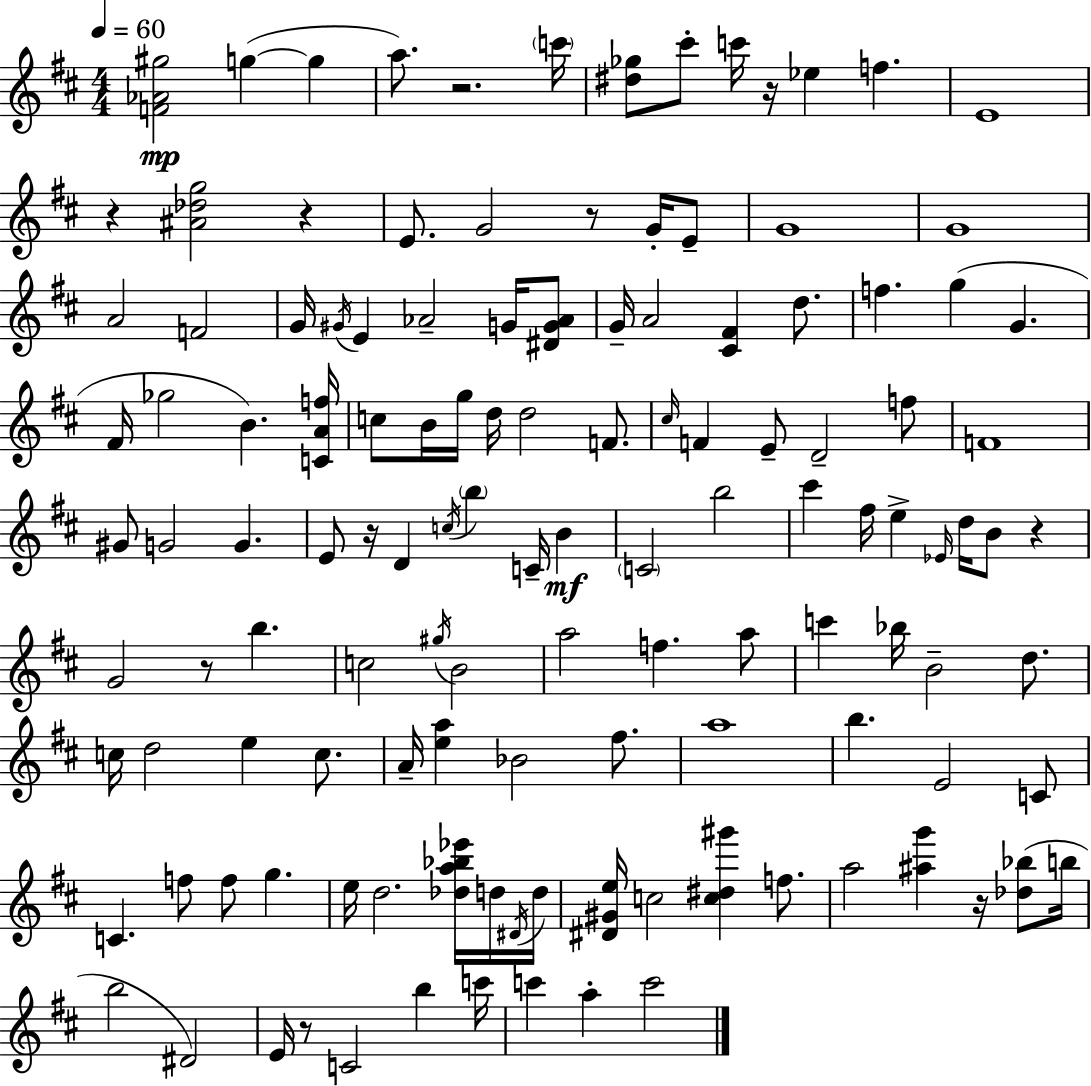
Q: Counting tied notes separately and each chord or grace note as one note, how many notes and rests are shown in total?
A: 127